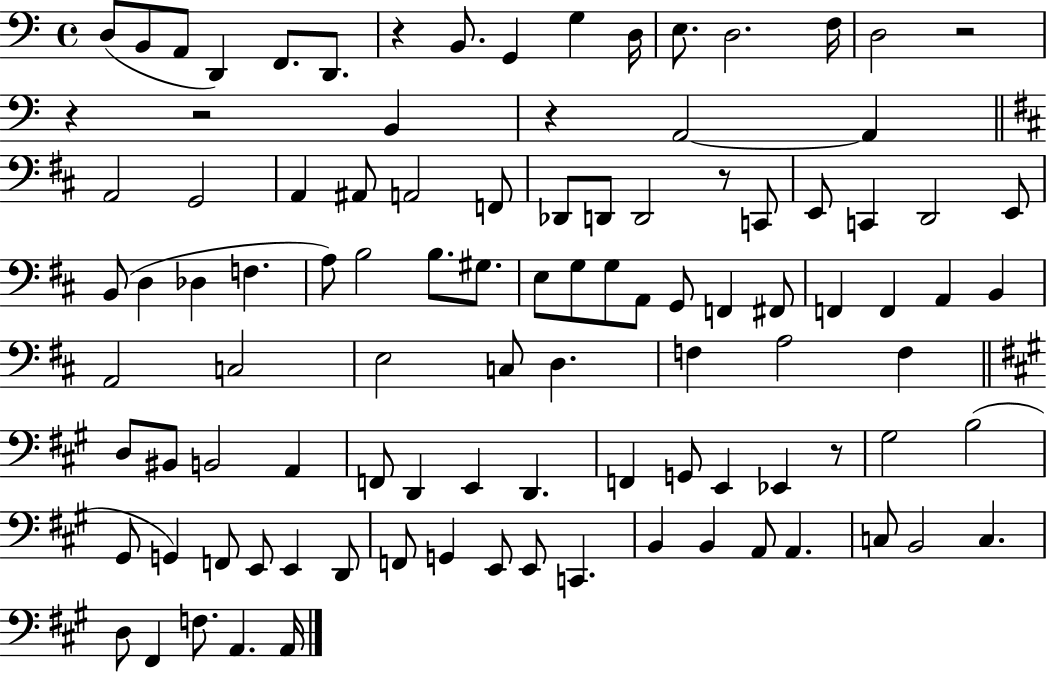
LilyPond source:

{
  \clef bass
  \time 4/4
  \defaultTimeSignature
  \key c \major
  d8( b,8 a,8 d,4) f,8. d,8. | r4 b,8. g,4 g4 d16 | e8. d2. f16 | d2 r2 | \break r4 r2 b,4 | r4 a,2~ a,4 | \bar "||" \break \key d \major a,2 g,2 | a,4 ais,8 a,2 f,8 | des,8 d,8 d,2 r8 c,8 | e,8 c,4 d,2 e,8 | \break b,8( d4 des4 f4. | a8) b2 b8. gis8. | e8 g8 g8 a,8 g,8 f,4 fis,8 | f,4 f,4 a,4 b,4 | \break a,2 c2 | e2 c8 d4. | f4 a2 f4 | \bar "||" \break \key a \major d8 bis,8 b,2 a,4 | f,8 d,4 e,4 d,4. | f,4 g,8 e,4 ees,4 r8 | gis2 b2( | \break gis,8 g,4) f,8 e,8 e,4 d,8 | f,8 g,4 e,8 e,8 c,4. | b,4 b,4 a,8 a,4. | c8 b,2 c4. | \break d8 fis,4 f8. a,4. a,16 | \bar "|."
}